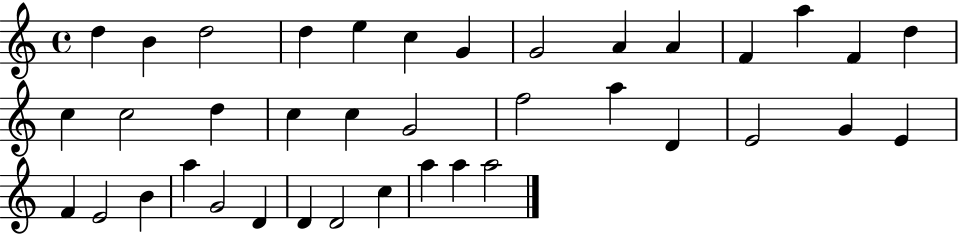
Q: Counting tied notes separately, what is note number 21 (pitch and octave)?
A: F5